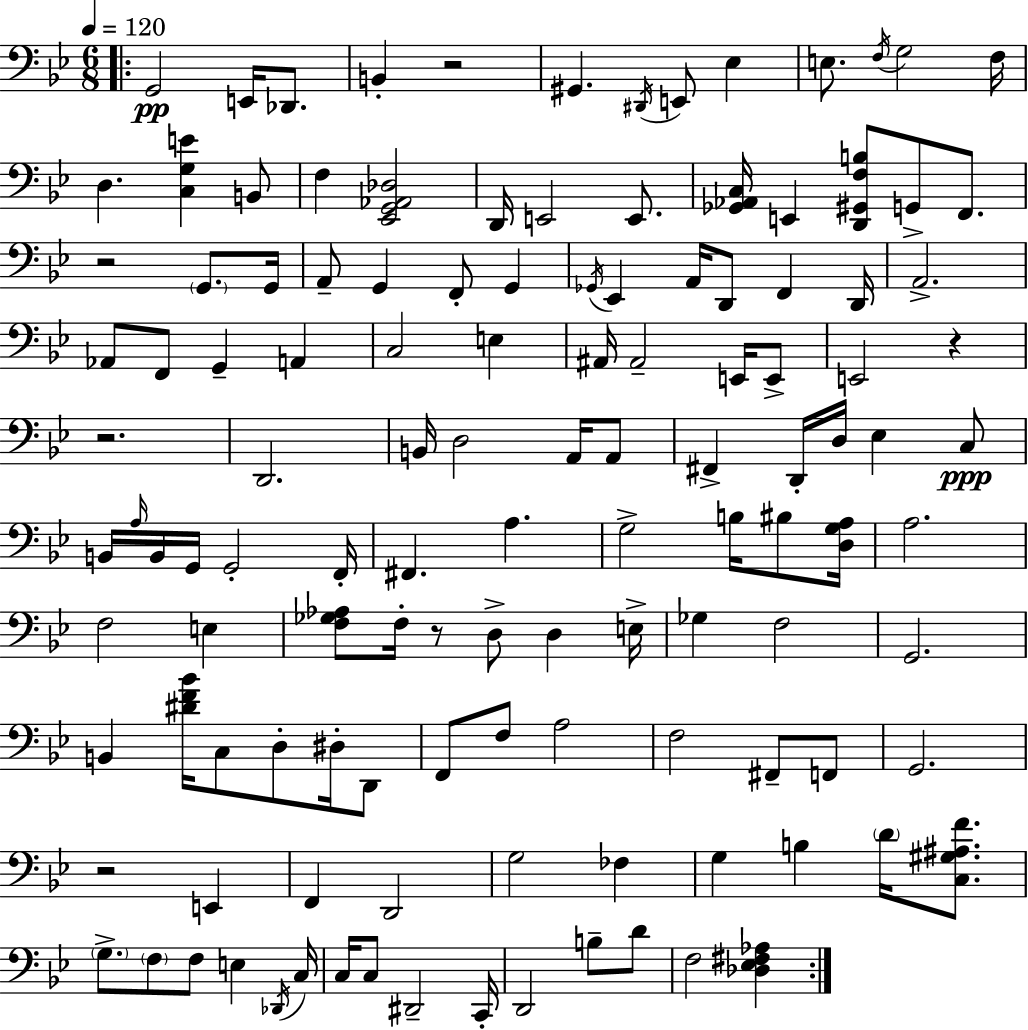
{
  \clef bass
  \numericTimeSignature
  \time 6/8
  \key bes \major
  \tempo 4 = 120
  \repeat volta 2 { \bar ".|:" g,2\pp e,16 des,8. | b,4-. r2 | gis,4. \acciaccatura { dis,16 } e,8 ees4 | e8. \acciaccatura { f16 } g2 f16 | \break d4. <c g e'>4 b,8 | f4 <ees, g, aes, des>2 | d,16 e,2 e,8. | <ges, aes, c>16 e,4 <d, gis, f b>8 g,8-> f,8. | \break r2 \parenthesize g,8. g,16 | a,8-- g,4 f,8-. g,4 | \acciaccatura { ges,16 } ees,4 a,16 d,8 f,4 d,16 | a,2.-> | \break aes,8 f,8 g,4-- a,4 | c2 e4 | ais,16 ais,2-- e,16 e,8-> | e,2 r4 | \break r2. | d,2. | b,16 d2 a,16 a,8 | fis,4-> d,16-. d16 ees4 c8\ppp | \break b,16 \grace { a16 } b,16 g,16 g,2-. f,16-. | fis,4. a4. | g2-> b16 bis8 <d g a>16 | a2. | \break f2 e4 | <f ges aes>8 f16-. r8 d8-> d4 e16-> | ges4 f2 | g,2. | \break b,4 <dis' f' bes'>16 c8 d8-. dis16-. d,8 | f,8 f8 a2 | f2 fis,8-- f,8 | g,2. | \break r2 e,4 | f,4 d,2 | g2 fes4 | g4 b4 \parenthesize d'16 <c gis ais f'>8. | \break \parenthesize g8.-> \parenthesize f8 f8 e4 \acciaccatura { des,16 } c16 | c16 c8 dis,2-- c,16-. | d,2 b8-- d'8 | f2 <des ees fis aes>4 | \break }
}